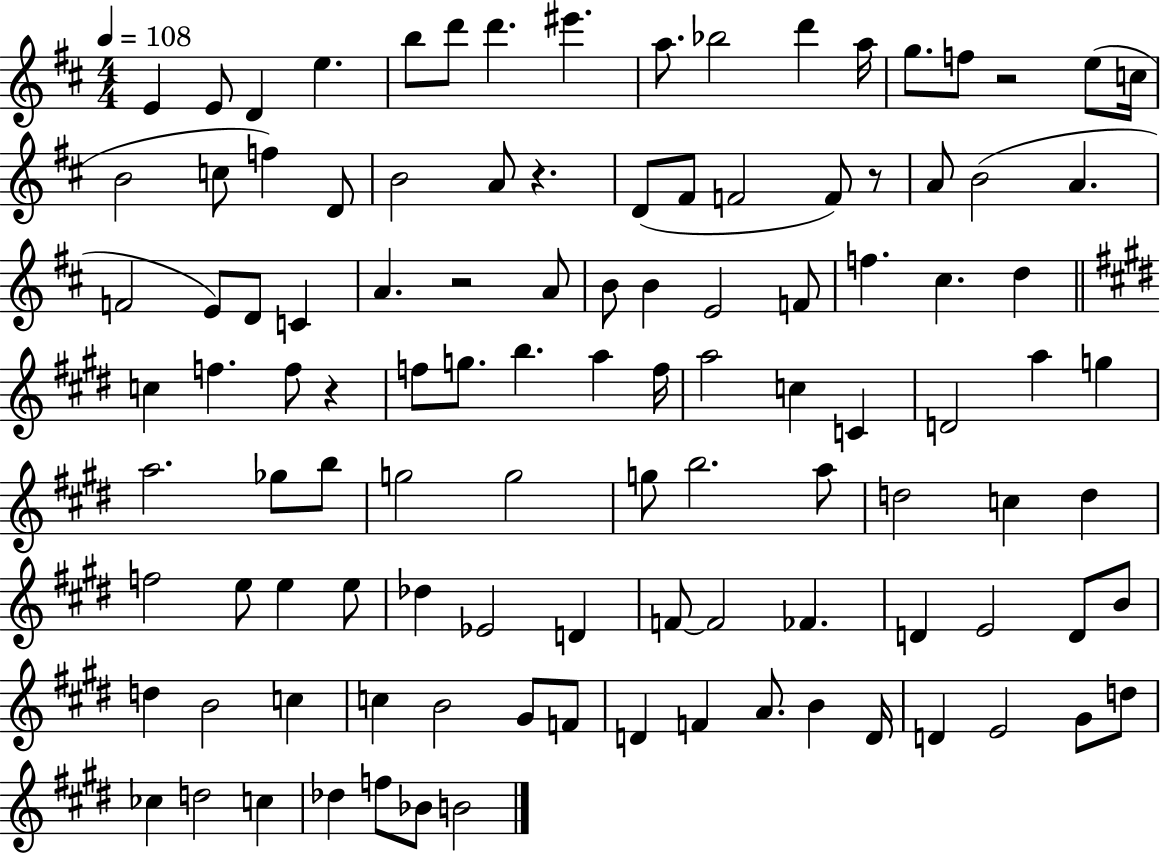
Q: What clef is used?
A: treble